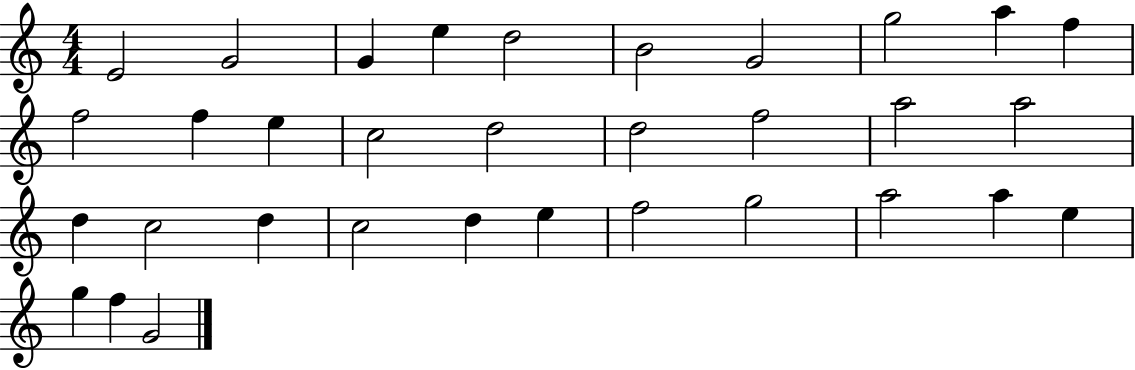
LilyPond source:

{
  \clef treble
  \numericTimeSignature
  \time 4/4
  \key c \major
  e'2 g'2 | g'4 e''4 d''2 | b'2 g'2 | g''2 a''4 f''4 | \break f''2 f''4 e''4 | c''2 d''2 | d''2 f''2 | a''2 a''2 | \break d''4 c''2 d''4 | c''2 d''4 e''4 | f''2 g''2 | a''2 a''4 e''4 | \break g''4 f''4 g'2 | \bar "|."
}